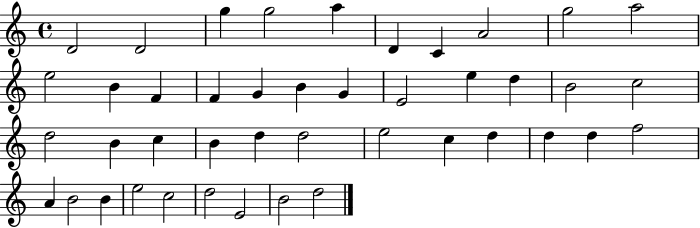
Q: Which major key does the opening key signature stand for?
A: C major